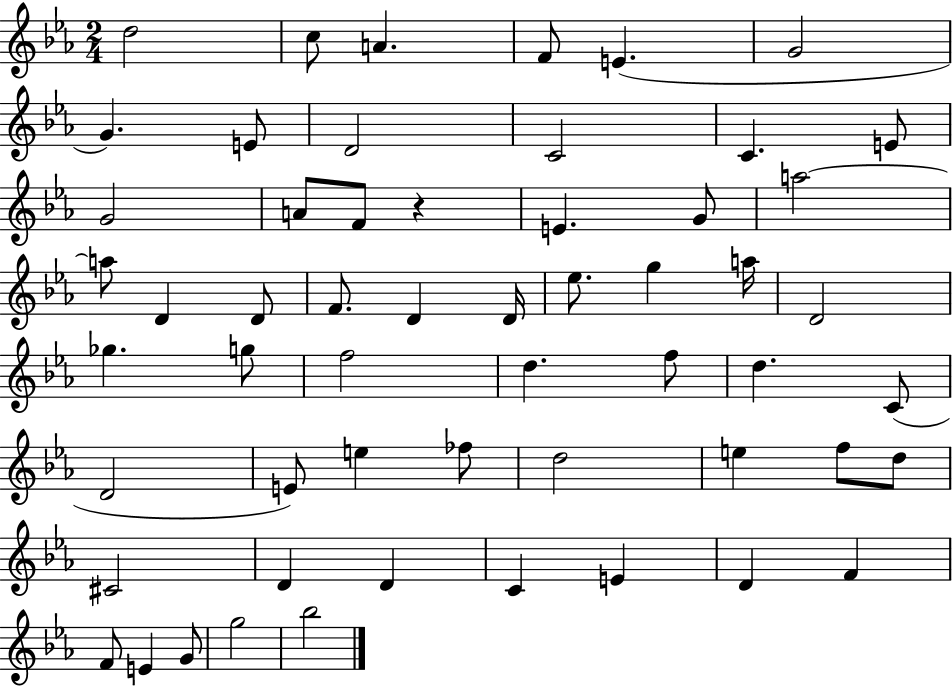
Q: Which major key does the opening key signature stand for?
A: Eb major